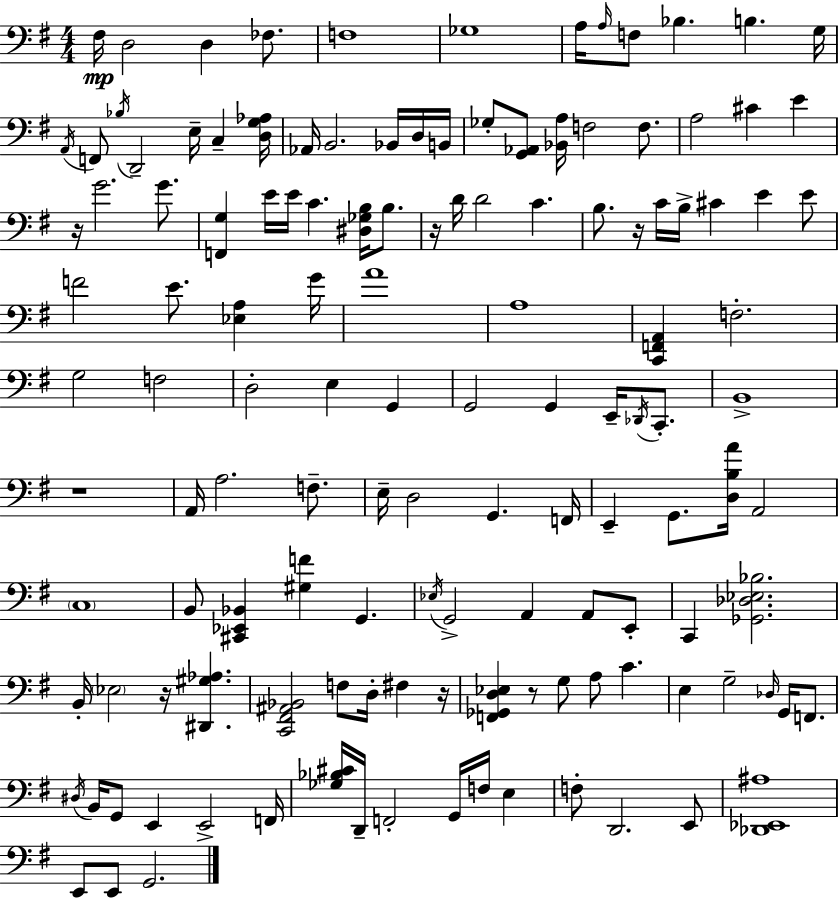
X:1
T:
M:4/4
L:1/8
K:Em clef=bass
!mp!F,/2 D,4 D,2 _F,3/2 | =F,8 | _G,8 | A,/2 {A,/2} =F, _B,3 =B,3 G,/2 |
{/A,,/2} =F,, {/_B,/2} !tenuto!D,,4 !tenuto!E,/2 !tenuto!C,2 [D,G,_A,]/2 | _A,,/2 B,,6 _B,,/2 D,/2 =B,,/2 | ._G, [=G,,_A,,] [_B,,=A,]/2 =F,4 =F,3/2 | A,4 ^C2 E2 |
z/2 G6 G3/2 | [=F,,G,]2 E/2 E/2 C3 [^D,_G,B,]/2 B,3/2 | z/2 D/2 D4 C3 | B,3/2 z/2 C/2 !accent!B,/2 ^C2 E2 E |
=F4 E3/2 [_E,A,]2 G/2 | A8 | A,8 | [C,,=F,,A,,]2 .=F,6 |
G,4 =F,4 | .D,4 E,2 G,,2 | G,,4 G,,2 !tenuto!E,,/2 {/_D,,/2} .C,,3/2 | !accent!B,,8 |
z8 | A,,/2 A,6 !tenuto!=F,3/2 | !tenuto!E,/2 D,4 G,,3 =F,,/2 | !tenuto!E,,2 G,,3/2 [D,B,A]/2 A,,4 |
C,8 | B,, [^C,,_E,,_B,,]2 [^G,=F]2 =G,,3 | {/_E,/2} !accent!G,,4 A,,2 A,, .=E,, | C,,2 [_G,,_D,_E,_B,]6 |
.B,,/2 _E,4 z/2 [^D,,^G,_A,]3 | [C,,F,,^A,,_B,,]4 =F, .D,/2 ^F,2 z/2 | [=F,,_G,,D,_E,]2 z =G, A, C3 | E,2 !tenuto!G,4 {_D,/2} G,,/2 =F,,3/2 |
{/^D,/2} B,,/2 G,, E,,2 !accent!E,,4 =F,,/2 | [_G,_B,^C]/2 !tenuto!D,,/2 .=F,,4 =G,,/2 =F,/2 E,2 | .=F, D,,6 E,, | [_D,,_E,,^A,]8 |
E,, E,, G,,6 |]